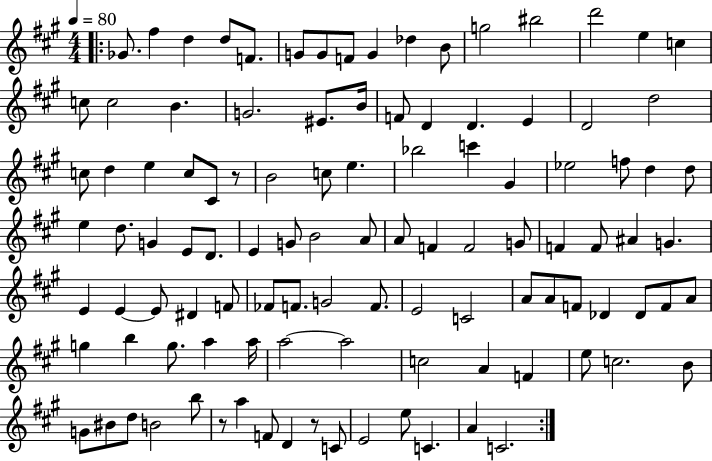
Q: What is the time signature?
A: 4/4